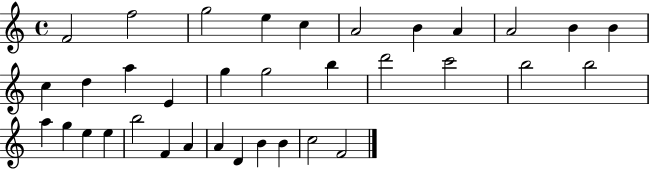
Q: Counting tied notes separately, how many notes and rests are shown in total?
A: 35